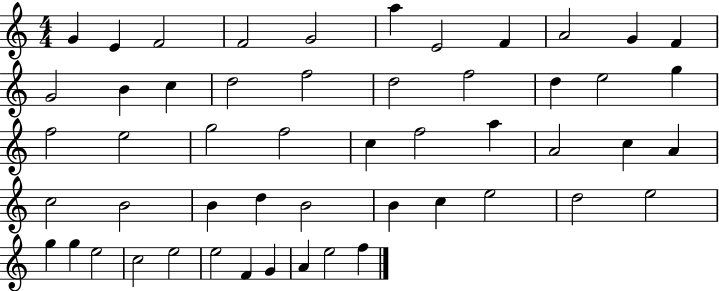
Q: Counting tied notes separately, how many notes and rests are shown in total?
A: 52